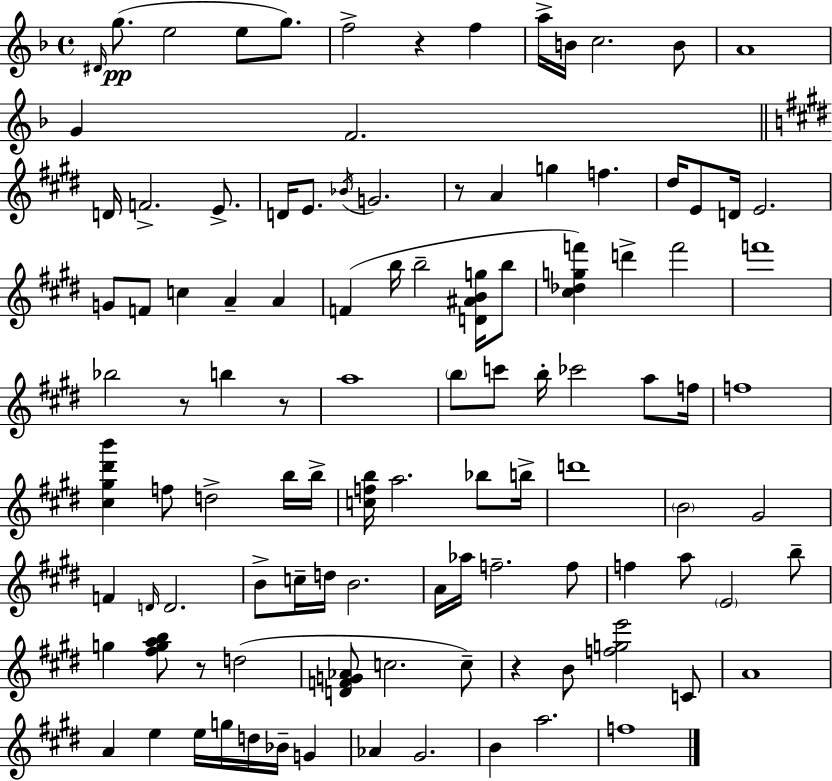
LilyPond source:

{
  \clef treble
  \time 4/4
  \defaultTimeSignature
  \key d \minor
  \grace { dis'16 }(\pp g''8. e''2 e''8 g''8.) | f''2-> r4 f''4 | a''16-> b'16 c''2. b'8 | a'1 | \break g'4 f'2. | \bar "||" \break \key e \major d'16 f'2.-> e'8.-> | d'16 e'8. \acciaccatura { bes'16 } g'2. | r8 a'4 g''4 f''4. | dis''16 e'8 d'16 e'2. | \break g'8 f'8 c''4 a'4-- a'4 | f'4( b''16 b''2-- <d' ais' b' g''>16 b''8 | <cis'' des'' g'' f'''>4) d'''4-> f'''2 | f'''1 | \break bes''2 r8 b''4 r8 | a''1 | \parenthesize b''8 c'''8 b''16-. ces'''2 a''8 f''16 | f''1 | \break <cis'' gis'' dis''' b'''>4 f''8 d''2-> b''16 b''16-> | <c'' f'' b''>16 a''2. bes''8 b''16-> | d'''1 | \parenthesize b'2 gis'2 | \break f'4 \grace { d'16 } d'2. | b'8-> c''16-- d''16 b'2. | a'16 aes''16 f''2.-- f''8 | f''4 a''8 \parenthesize e'2 b''8-- | \break g''4 <fis'' g'' a'' b''>8 r8 d''2( | <d' f' g' aes'>8 c''2. c''8--) | r4 b'8 <f'' g'' e'''>2 c'8 | a'1 | \break a'4 e''4 e''16 g''16 d''16 bes'16-- g'4 | aes'4 gis'2. | b'4 a''2. | f''1 | \break \bar "|."
}